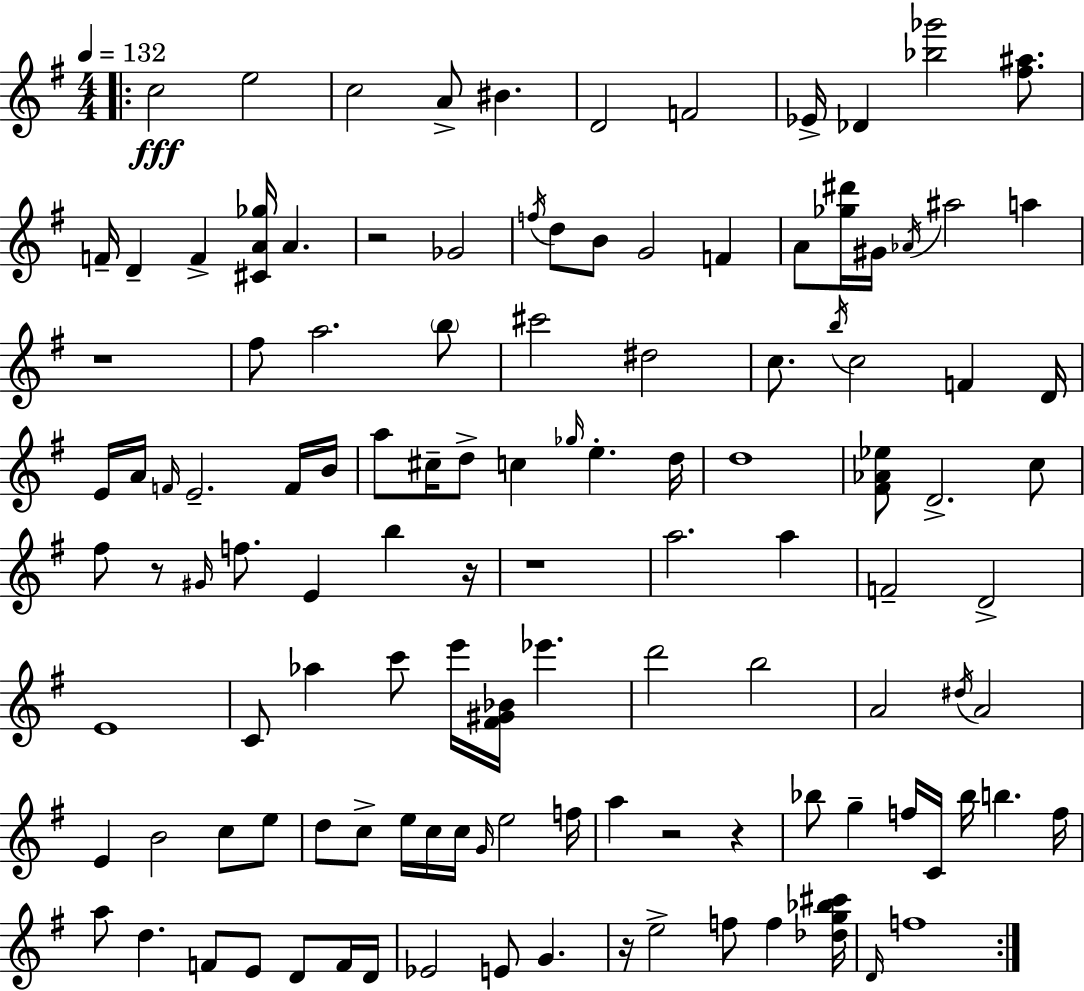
C5/h E5/h C5/h A4/e B#4/q. D4/h F4/h Eb4/s Db4/q [Bb5,Gb6]/h [F#5,A#5]/e. F4/s D4/q F4/q [C#4,A4,Gb5]/s A4/q. R/h Gb4/h {F5/s} D5/e B4/e G4/h F4/q A4/e [Gb5,D#6]/s G#4/s {Ab4/s} A#5/h A5/q R/w F#5/e A5/h. B5/e C#6/h D#5/h C5/e. {B5/s} C5/h F4/q D4/s E4/s A4/s {F4/s} E4/h. F4/s B4/s A5/e C#5/s D5/e C5/q {Gb5/s} E5/q. D5/s D5/w [F#4,Ab4,Eb5]/e D4/h. C5/e F#5/e R/e {G#4/s} F5/e. E4/q B5/q R/s R/w A5/h. A5/q F4/h D4/h E4/w C4/e Ab5/q C6/e E6/s [F#4,G#4,Bb4]/s Eb6/q. D6/h B5/h A4/h {D#5/s} A4/h E4/q B4/h C5/e E5/e D5/e C5/e E5/s C5/s C5/s {G4/s} E5/h F5/s A5/q R/h R/q Bb5/e G5/q F5/s C4/s Bb5/s B5/q. F5/s A5/e D5/q. F4/e E4/e D4/e F4/s D4/s Eb4/h E4/e G4/q. R/s E5/h F5/e F5/q [Db5,G5,Bb5,C#6]/s {D4/s} F5/w